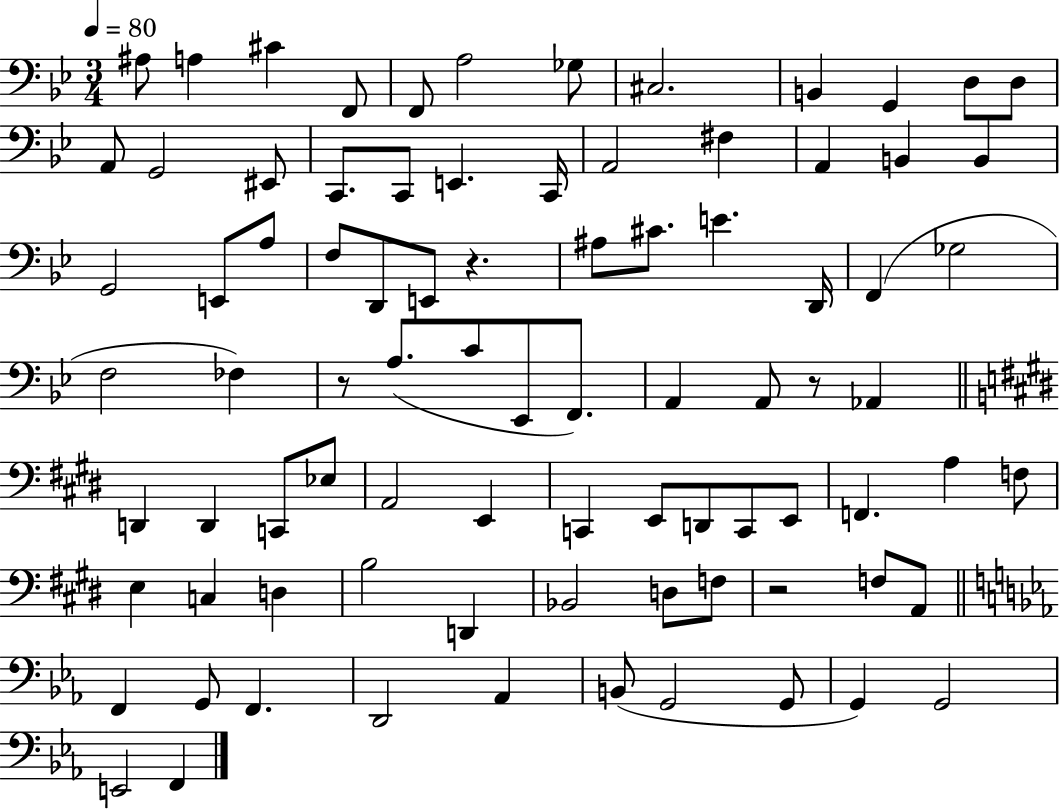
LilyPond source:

{
  \clef bass
  \numericTimeSignature
  \time 3/4
  \key bes \major
  \tempo 4 = 80
  ais8 a4 cis'4 f,8 | f,8 a2 ges8 | cis2. | b,4 g,4 d8 d8 | \break a,8 g,2 eis,8 | c,8. c,8 e,4. c,16 | a,2 fis4 | a,4 b,4 b,4 | \break g,2 e,8 a8 | f8 d,8 e,8 r4. | ais8 cis'8. e'4. d,16 | f,4( ges2 | \break f2 fes4) | r8 a8.( c'8 ees,8 f,8.) | a,4 a,8 r8 aes,4 | \bar "||" \break \key e \major d,4 d,4 c,8 ees8 | a,2 e,4 | c,4 e,8 d,8 c,8 e,8 | f,4. a4 f8 | \break e4 c4 d4 | b2 d,4 | bes,2 d8 f8 | r2 f8 a,8 | \break \bar "||" \break \key ees \major f,4 g,8 f,4. | d,2 aes,4 | b,8( g,2 g,8 | g,4) g,2 | \break e,2 f,4 | \bar "|."
}